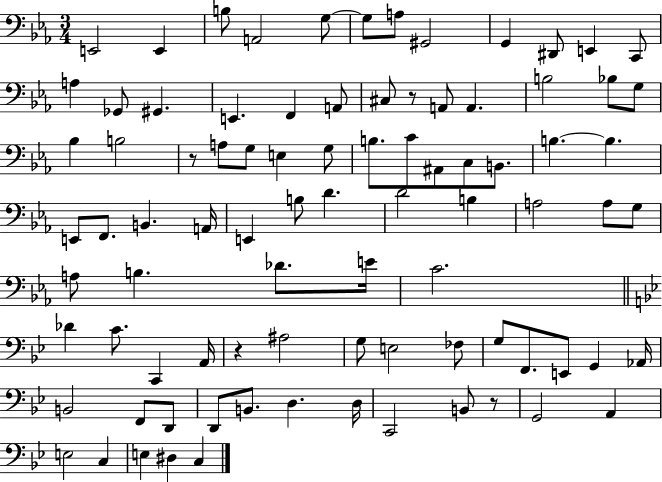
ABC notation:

X:1
T:
M:3/4
L:1/8
K:Eb clef=bass
=E,,4 =E,,2 | =B, =A,,4 G,- | G, =A, ^G,,4 | G,,2 ^D,, =E,,2 C,, |
=A,2 _G,, ^G,,3 | =E,,3 F,,2 =A,, | ^C, z =A,, =A,,3 | =B,4 _B, G, |
B,2 =B,4 | z =A, G, =E,2 G, | =B,3/2 C ^A,, C, =B,,3/2 | =B,3- =B,3 |
=E,, F,,3/2 =B,,3 =A,,/2 | =E,,2 =B, D3 | D4 =B,2 | =A,4 =A, G, |
=A, =B,3 _D3/2 =E/2 | C6 ||
K:Bb clef=bass
_D2 C3/2 C,,2 A,,/2 | z2 ^A,4 | G, =E,4 _F, | G, F,,3/2 =E,, G,,2 _A,,/2 |
=B,,4 F,, D,, | D,, =B,,3/2 D,3 D,/2 | C,,4 =B,, z | G,,4 A,,2 |
=E,4 C,2 | =E,2 ^D,2 C,2 |]